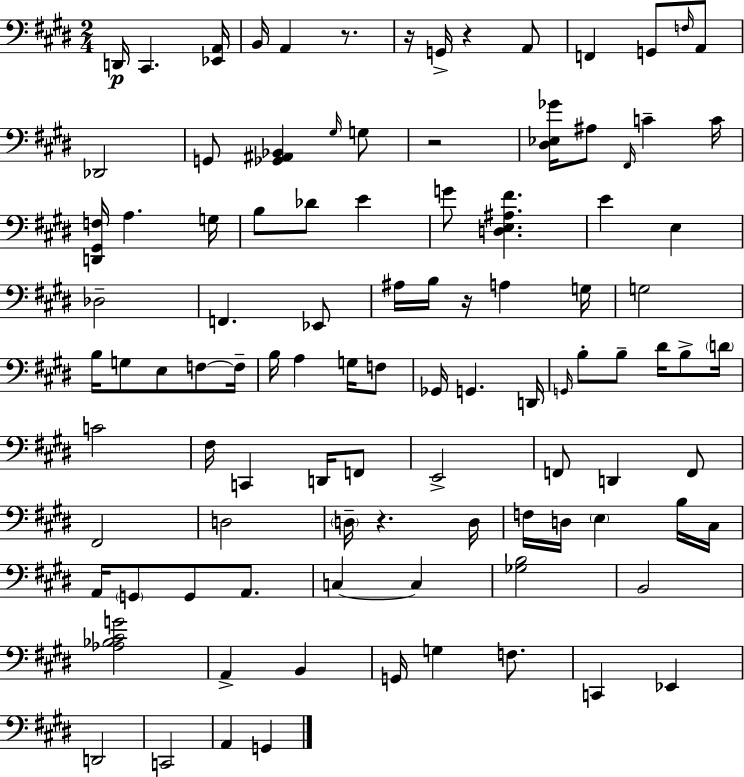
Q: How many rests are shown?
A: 6